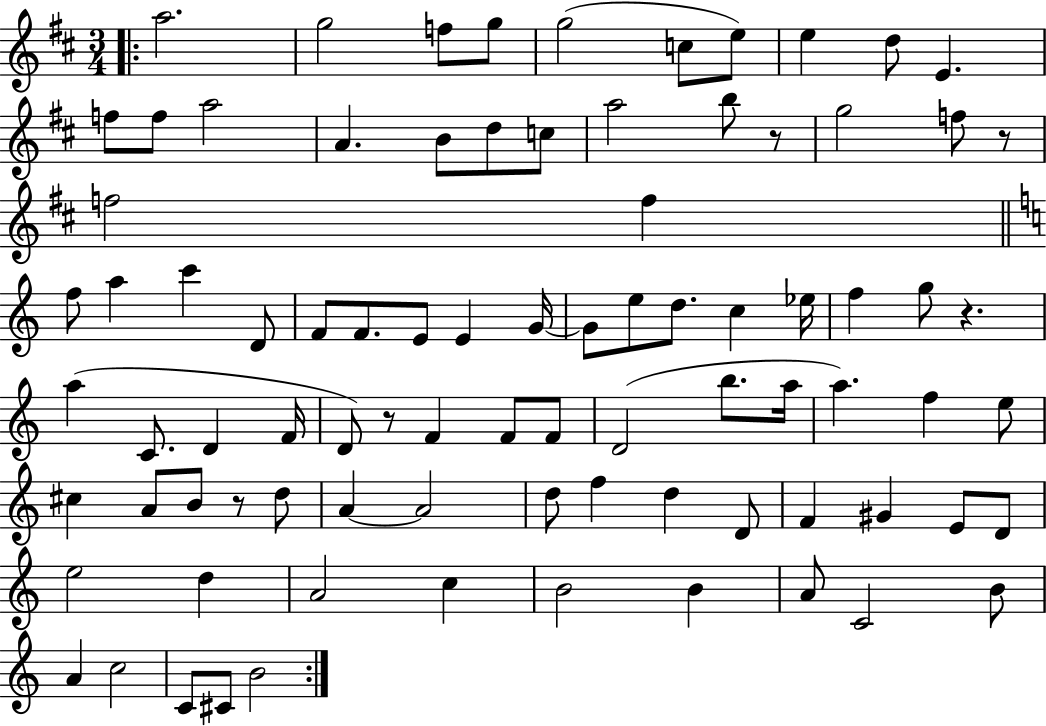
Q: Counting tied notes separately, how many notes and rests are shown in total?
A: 86